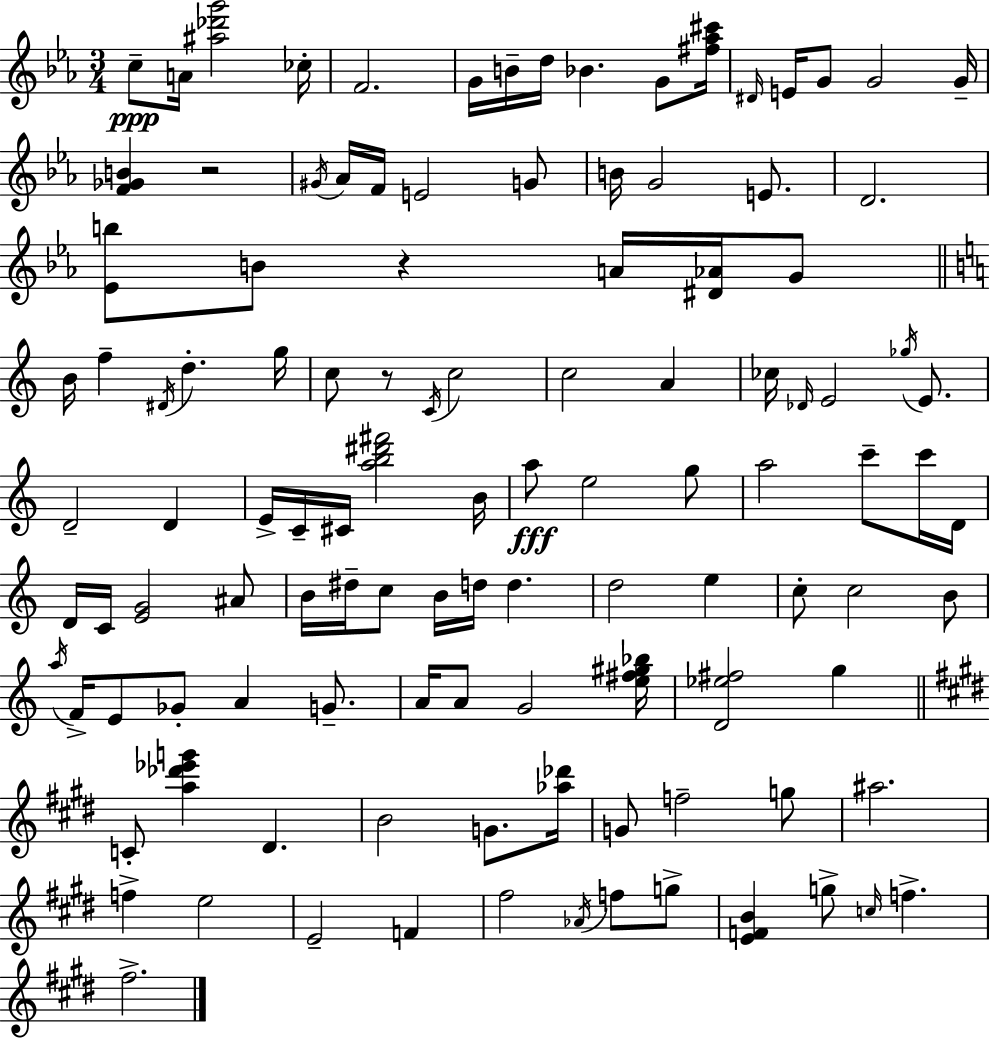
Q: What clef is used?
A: treble